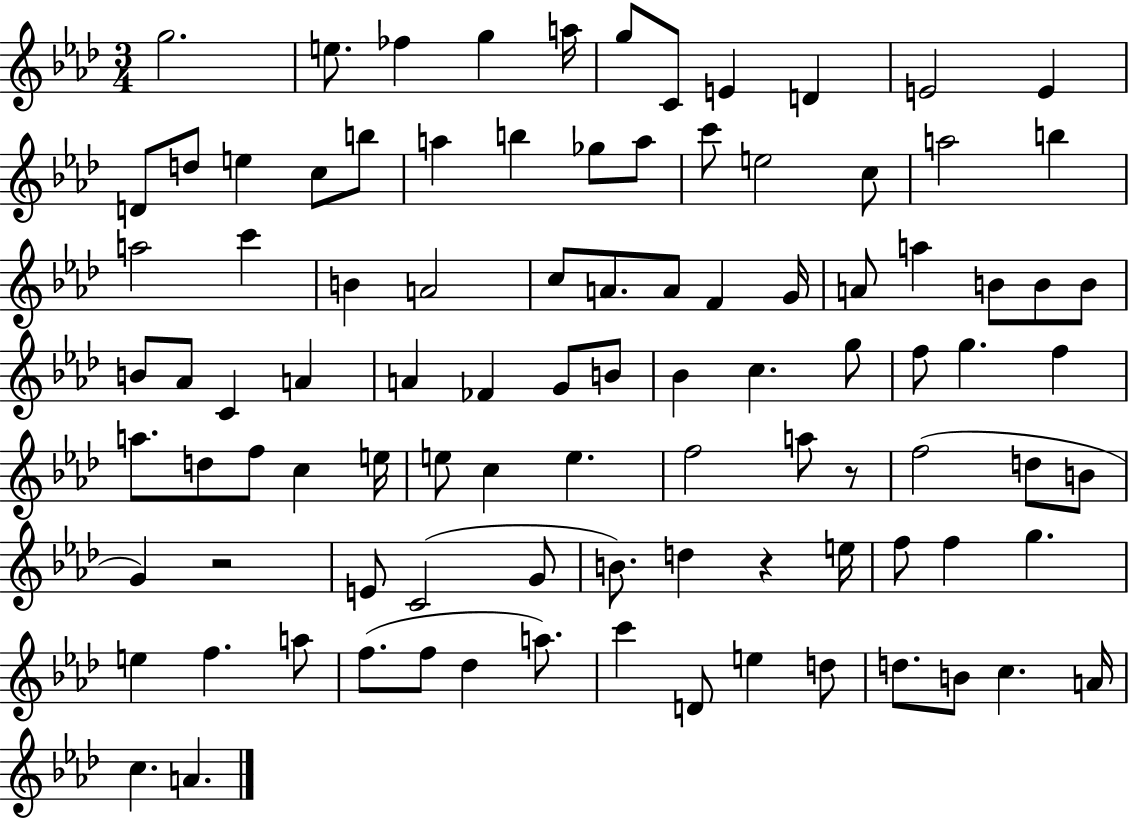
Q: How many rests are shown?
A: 3